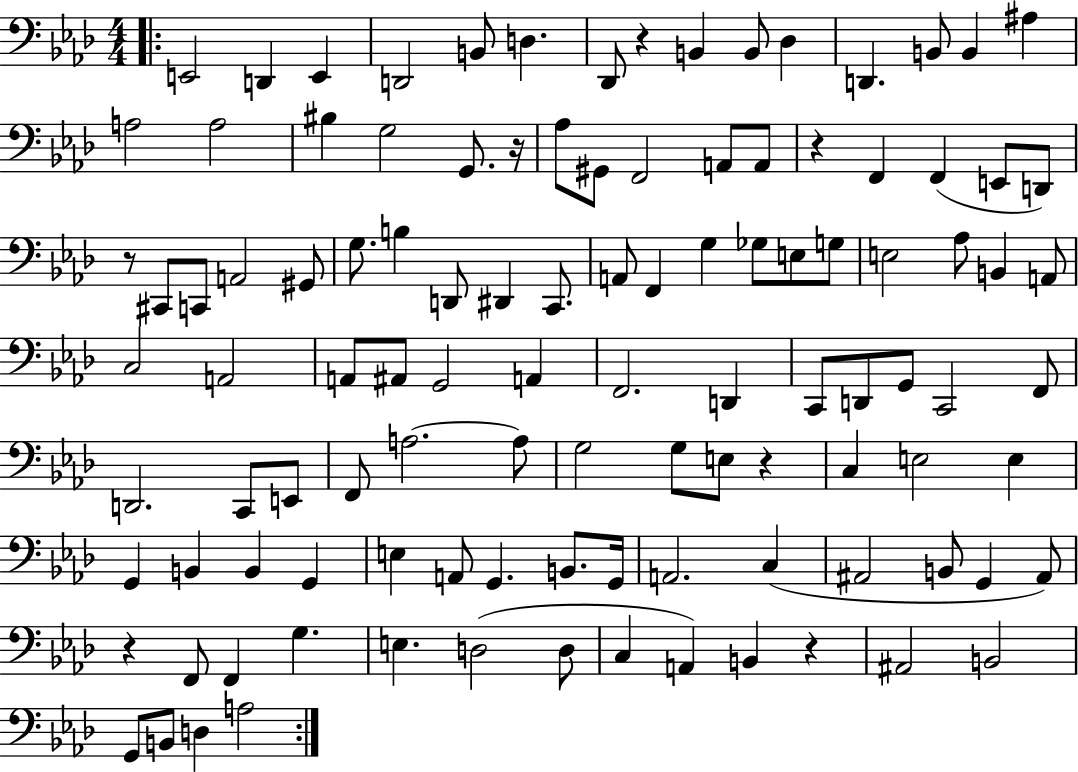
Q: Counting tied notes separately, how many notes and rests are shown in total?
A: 109